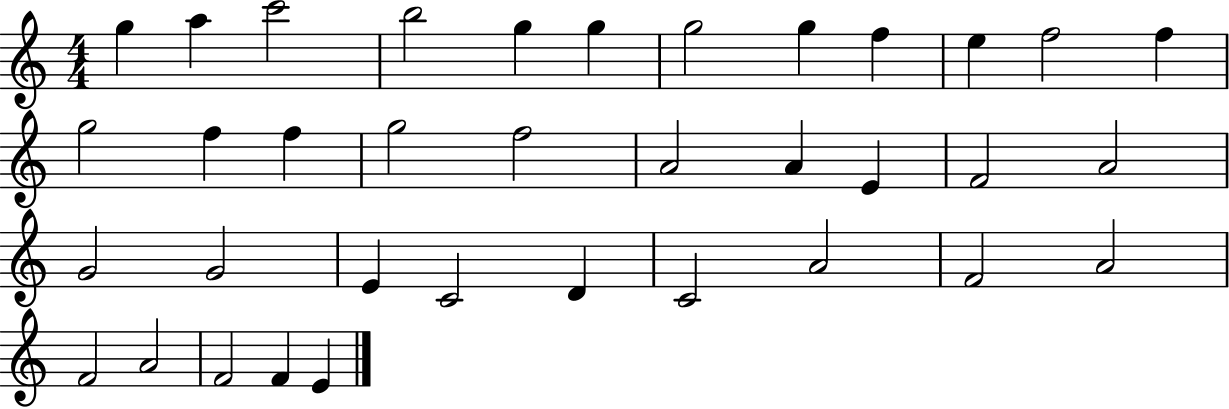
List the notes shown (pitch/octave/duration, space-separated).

G5/q A5/q C6/h B5/h G5/q G5/q G5/h G5/q F5/q E5/q F5/h F5/q G5/h F5/q F5/q G5/h F5/h A4/h A4/q E4/q F4/h A4/h G4/h G4/h E4/q C4/h D4/q C4/h A4/h F4/h A4/h F4/h A4/h F4/h F4/q E4/q